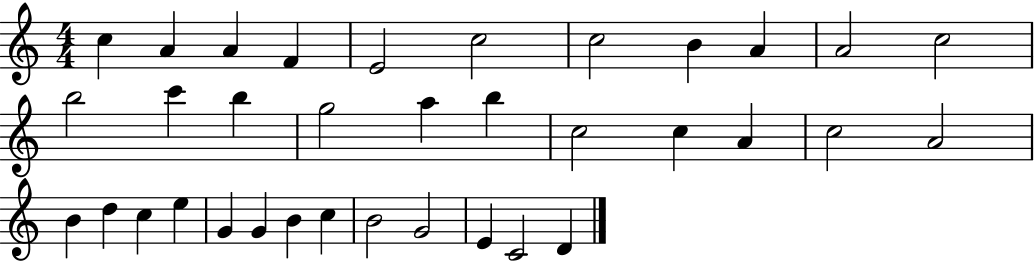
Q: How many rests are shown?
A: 0